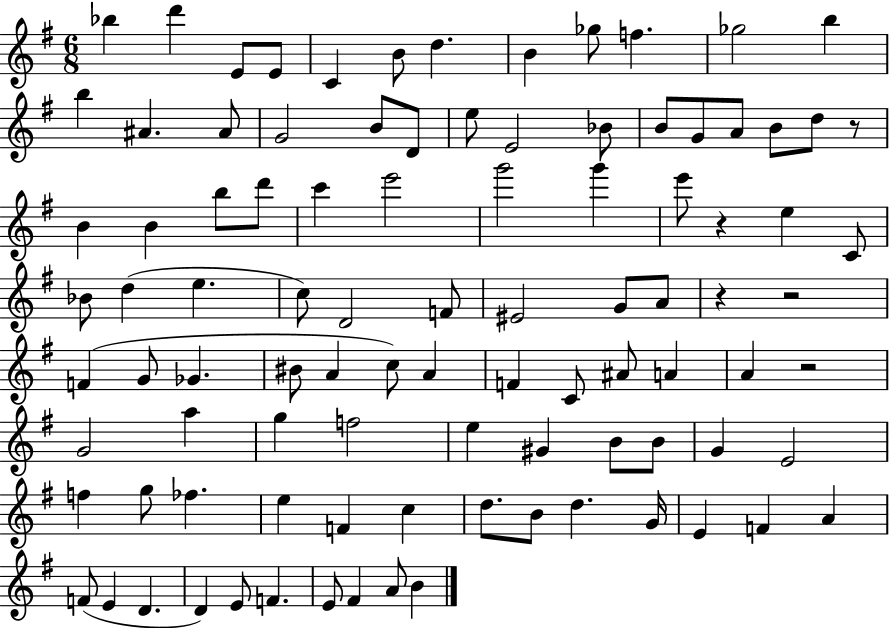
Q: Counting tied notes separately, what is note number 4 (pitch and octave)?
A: E4